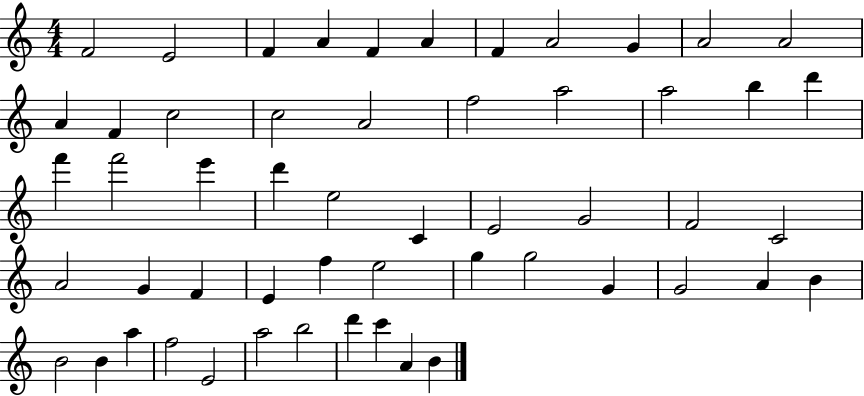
{
  \clef treble
  \numericTimeSignature
  \time 4/4
  \key c \major
  f'2 e'2 | f'4 a'4 f'4 a'4 | f'4 a'2 g'4 | a'2 a'2 | \break a'4 f'4 c''2 | c''2 a'2 | f''2 a''2 | a''2 b''4 d'''4 | \break f'''4 f'''2 e'''4 | d'''4 e''2 c'4 | e'2 g'2 | f'2 c'2 | \break a'2 g'4 f'4 | e'4 f''4 e''2 | g''4 g''2 g'4 | g'2 a'4 b'4 | \break b'2 b'4 a''4 | f''2 e'2 | a''2 b''2 | d'''4 c'''4 a'4 b'4 | \break \bar "|."
}